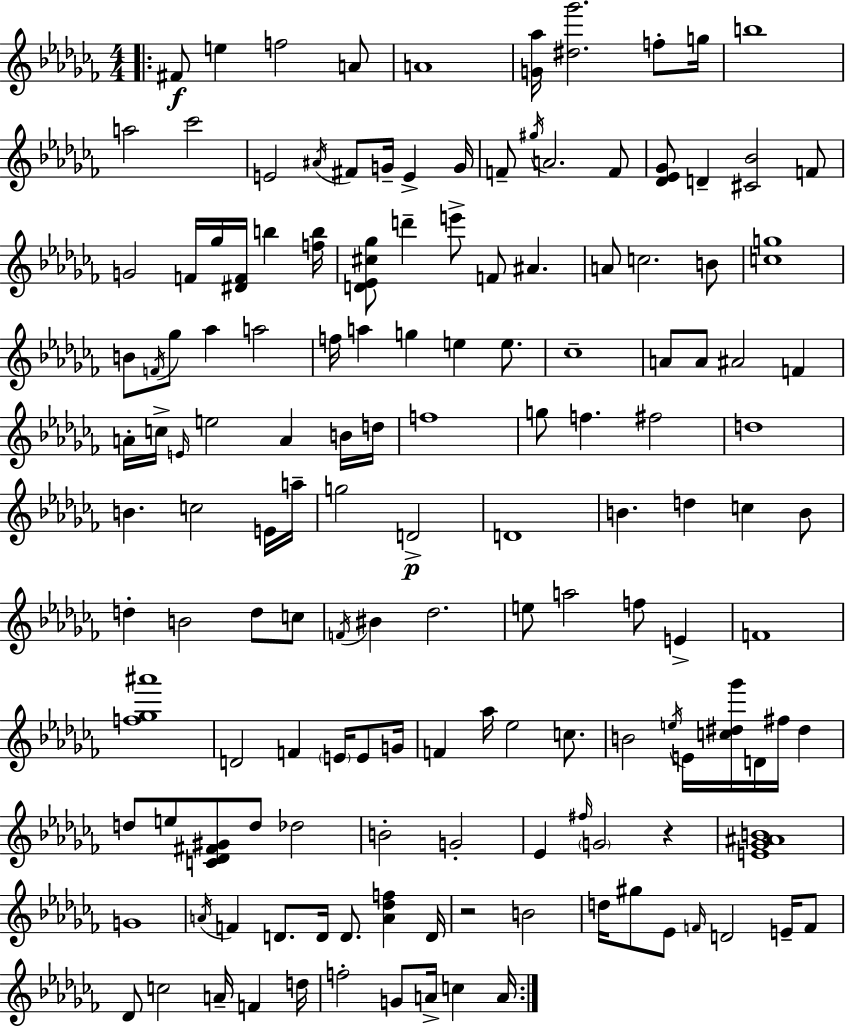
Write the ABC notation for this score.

X:1
T:
M:4/4
L:1/8
K:Abm
|: !f!^F =e2 =f4 =A | =A8 | [=Ga]/2 [^d_g']6 .=f =g/2 | =b8 |
=a4 c'4 | =E4 {/^A/2} ^F !tenuto!=G/2 !accent!=E2 =G/2 | !tenuto!=F {/^g/2} =A6 =F | [DEG] !tenuto!=D2 [^CB]4 =F |
=G4 =F/2 _g/2 [^D=F]/2 =b2 [=f=b]/2 | [=DE^cg] !tenuto!=d'2 !accent!=e' =F ^A3 | =A =c6 =B | [=c=g]8 |
=B {/=F/2} g a2 =a4 | =f/2 =a2 =g2 =e2 =e3/2 | !tenuto!c8 | =A =A ^A4 =F2 |
.=A/2 !accent!=c/2 {=E/2} =e4 =A2 =B/2 =d/2 | =f8 | =g =f3 ^f4 | =d8 |
=B3 =c4 =E/2 !tenuto!=a/2 | =g4 !p!!accent!=D4 | =D8 | =B3 =d2 =c2 =B |
.=d2 =B4 =d =c | {/=F/2} ^B2 d6 | =e =a4 =f !accent!=E2 | =F8 |
[=fg^a']8 | =D4 =F2 =E/2 =E =G/2 | =F2 a/2 e4 =c3/2 | =B4 {/=e/2} =E/2 [=c^dg']/2 =D/2 ^f/2 ^d2 |
=d =e [=C_D^F^G] =d _d4 | .=B4 .=G4 | E2 {^f/2} =G4 z2 | [=EG^A=B]8 |
=G8 | {/=A/2} =F2 =D3/2 =D/2 =D3/2 [=A_d=f]2 =D/2 | z4 =B4 | =d/2 ^g E {=F/2} =D4 !tenuto!=E/2 =F |
D =c4 !tenuto!=A/2 =F2 =d/2 | .=f4 =G !accent!=A/2 =c2 =A/2 :|